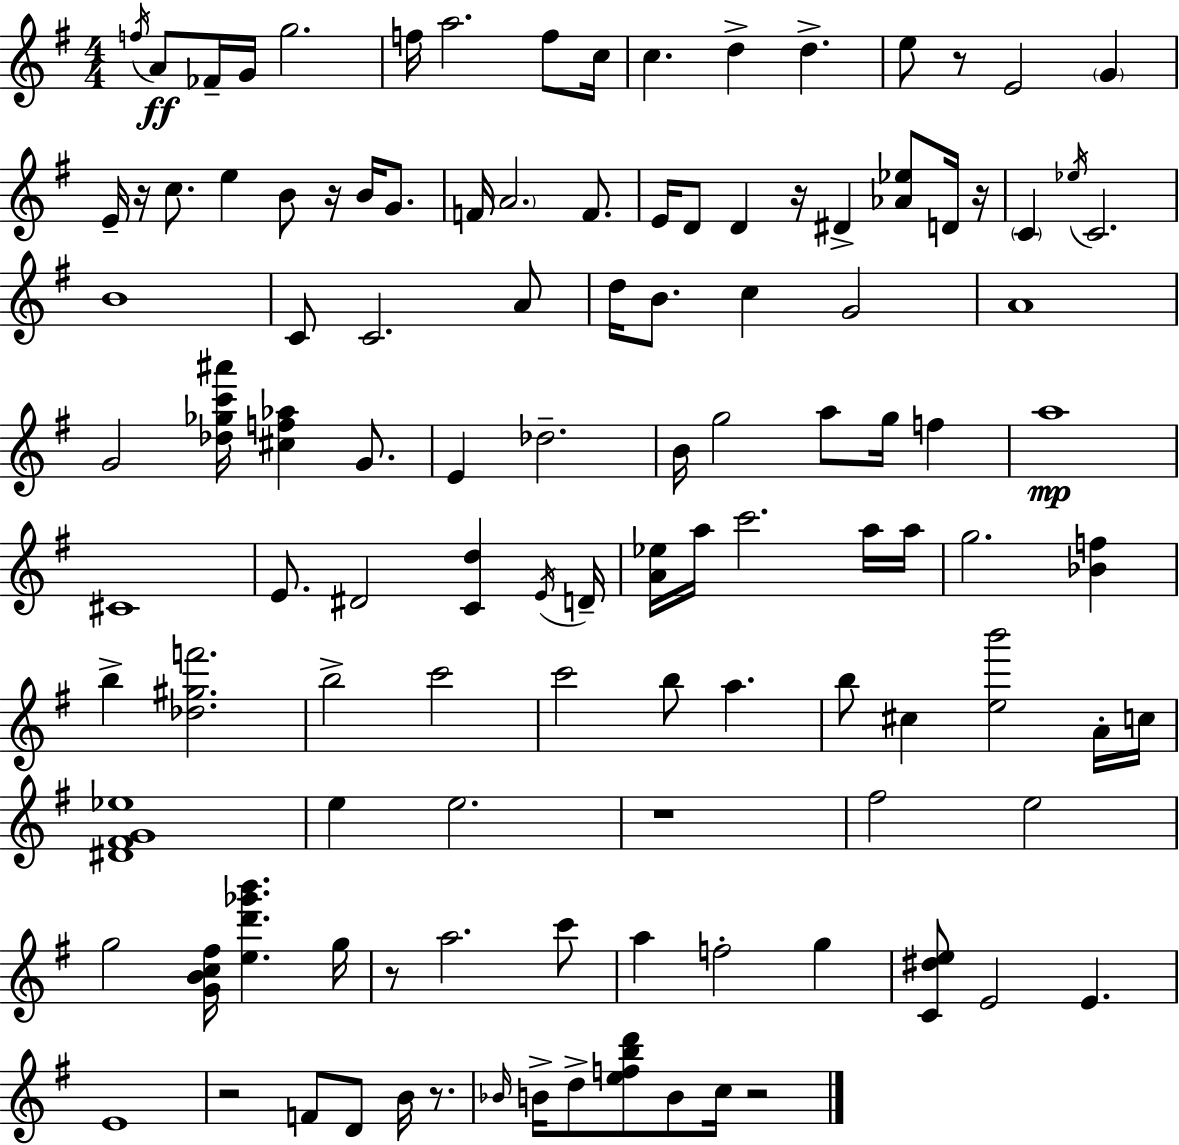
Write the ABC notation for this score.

X:1
T:
M:4/4
L:1/8
K:G
{/=f/2} !ff!A !tenuto!_F/2 G/2 g6 | =f/2 a6 =f c/2 | c3 !accent!d2 !accent!d3 | e z E4 G2 |
!tenuto!E/2 z/2 c3/2 e2 B z/2 B/2 G3/2 | =F/2 A6 =F3/2 | E/2 D D2 z/2 !accent!^D2 [_A_e] =D/2 z/2 | C2 {/_e/2} C6 |
B8 | C C6 A | d/2 B3/2 c2 G4 | A8 |
G4 [_d_gc'^a']/2 [^c=f_a]2 =G3/2 | E2 !tenuto!_d6 | B/2 g4 a g/2 =f2 | !mp!a8 |
^C8 | E3/2 ^D4 [C=d]2 {/E/2} !tenuto!=D/2 | [A_e]/2 a/2 c'6 a/2 a/2 | g6 [_B=f]2 |
!accent!b2 [_d^g=f']6 | !accent!b4 c'4 | c'4 b a3 | b ^c2 [eb']4 .A/2 =c/2 |
[^DFG_e]8 | e2 e6 | z8 | f4 e4 |
g4 [GBcf]/2 [ed'_g'b']3 =g/2 | z a6 c' | a2 .=f4 g2 | [C^de] E4 E3 |
E8 | z4 =F D B/2 z3/2 | {_B/2} !accent!=B/2 !accent!d [e=f=bd'] =B c/2 z4 |]